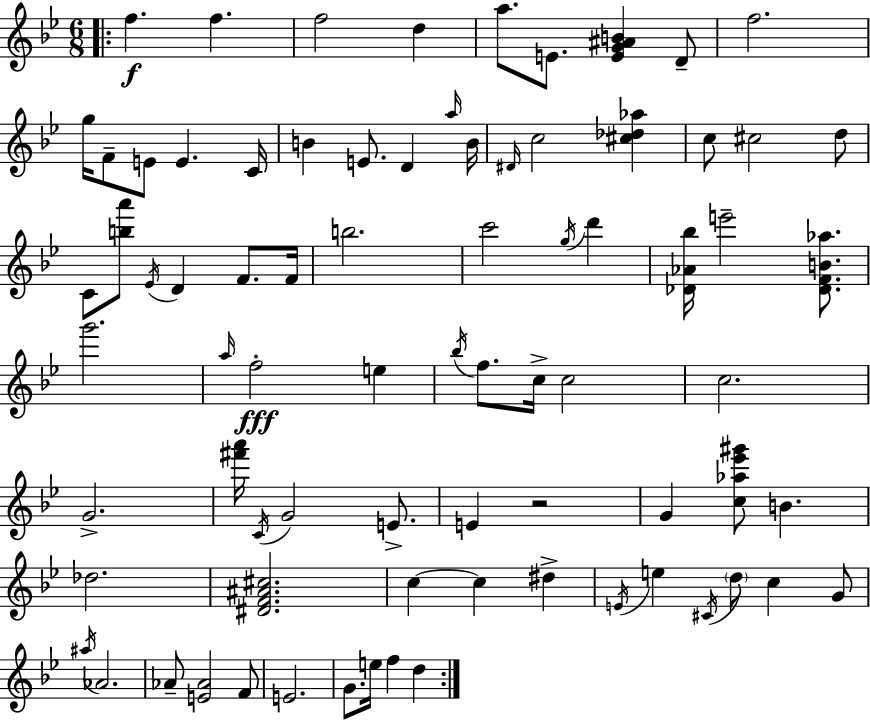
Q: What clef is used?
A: treble